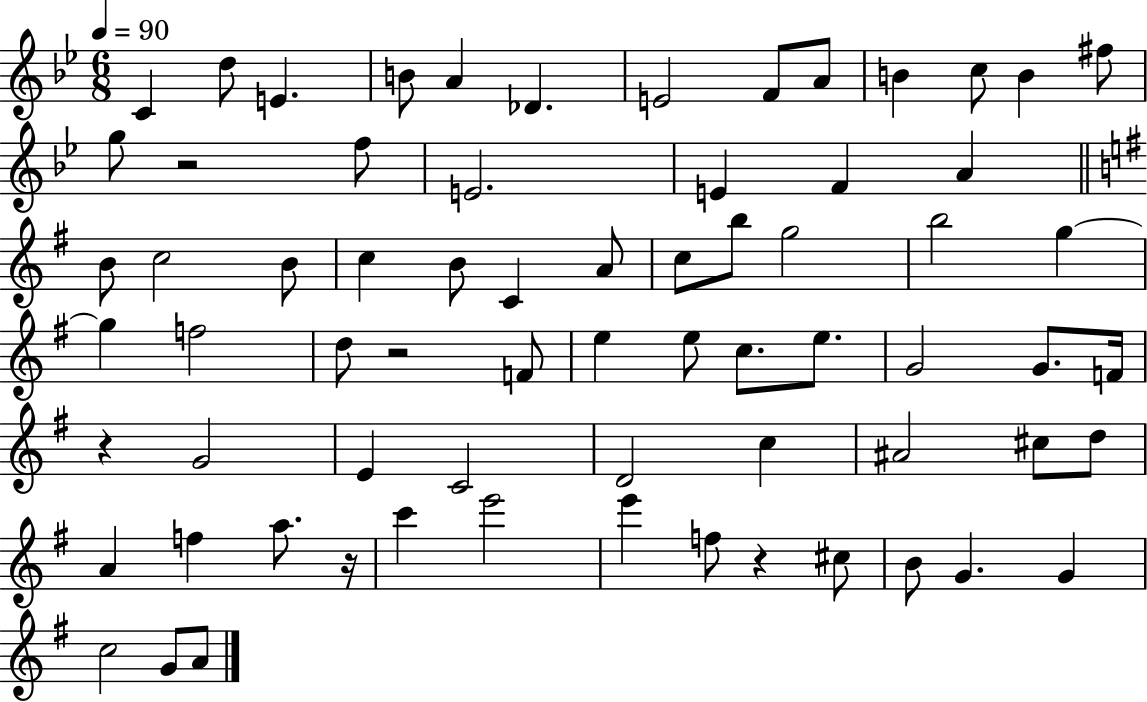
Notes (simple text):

C4/q D5/e E4/q. B4/e A4/q Db4/q. E4/h F4/e A4/e B4/q C5/e B4/q F#5/e G5/e R/h F5/e E4/h. E4/q F4/q A4/q B4/e C5/h B4/e C5/q B4/e C4/q A4/e C5/e B5/e G5/h B5/h G5/q G5/q F5/h D5/e R/h F4/e E5/q E5/e C5/e. E5/e. G4/h G4/e. F4/s R/q G4/h E4/q C4/h D4/h C5/q A#4/h C#5/e D5/e A4/q F5/q A5/e. R/s C6/q E6/h E6/q F5/e R/q C#5/e B4/e G4/q. G4/q C5/h G4/e A4/e